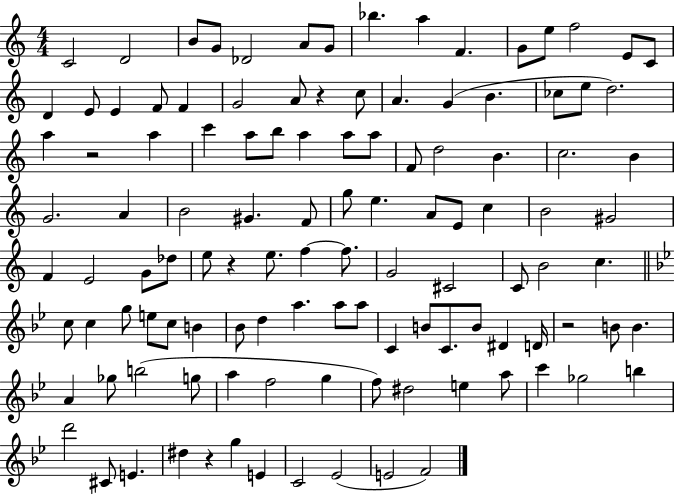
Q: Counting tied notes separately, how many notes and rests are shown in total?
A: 115